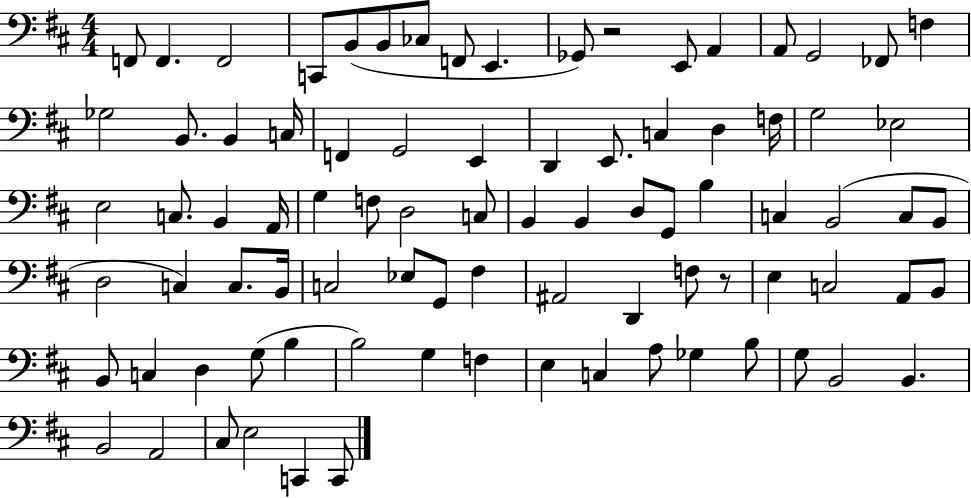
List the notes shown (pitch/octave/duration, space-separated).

F2/e F2/q. F2/h C2/e B2/e B2/e Cb3/e F2/e E2/q. Gb2/e R/h E2/e A2/q A2/e G2/h Fb2/e F3/q Gb3/h B2/e. B2/q C3/s F2/q G2/h E2/q D2/q E2/e. C3/q D3/q F3/s G3/h Eb3/h E3/h C3/e. B2/q A2/s G3/q F3/e D3/h C3/e B2/q B2/q D3/e G2/e B3/q C3/q B2/h C3/e B2/e D3/h C3/q C3/e. B2/s C3/h Eb3/e G2/e F#3/q A#2/h D2/q F3/e R/e E3/q C3/h A2/e B2/e B2/e C3/q D3/q G3/e B3/q B3/h G3/q F3/q E3/q C3/q A3/e Gb3/q B3/e G3/e B2/h B2/q. B2/h A2/h C#3/e E3/h C2/q C2/e